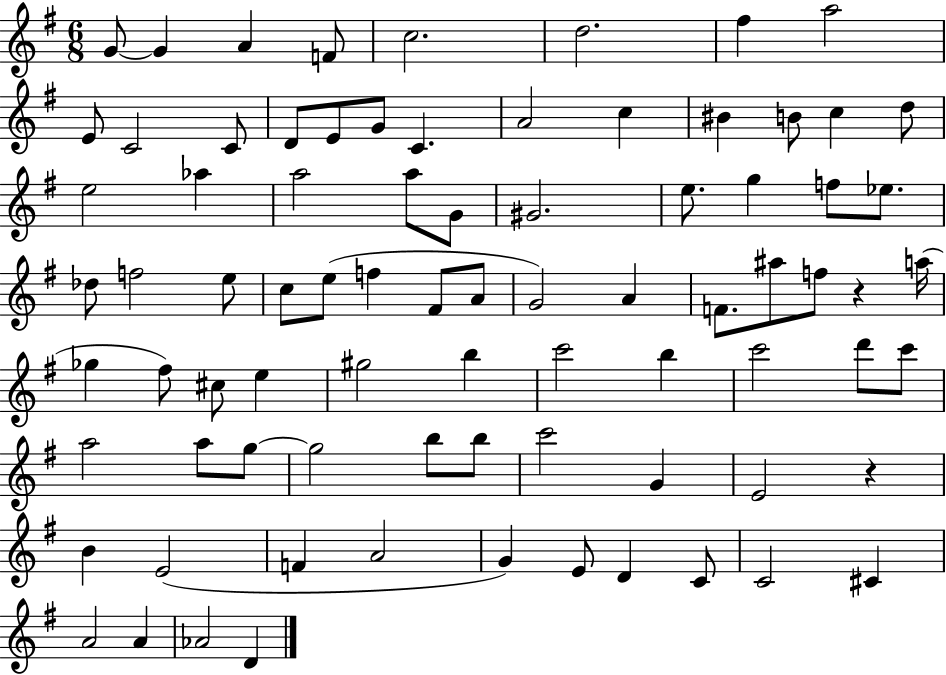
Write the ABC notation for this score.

X:1
T:
M:6/8
L:1/8
K:G
G- G2 A2 =F | c6 | d6 | f2 a4 |
E C4 C | D E G C3 | A4 c2 | ^B2 =B c2 d |
e4 _a2 | a4 a G | ^G6 | e3/2 g2 =f _e3/2 |
_d =f4 e | c (e =f2 ^F A | G4) A2 | =F3/2 ^a =f z2 (=a/2 |
_g2 f) ^c e2 | ^g4 b2 | c'4 b2 | c'4 d' c' |
a4 a g- | g4 b b | c'4 G2 | E4 z2 |
B2 (E4 | =F2 A4 | G2) E D2 C | C4 ^C2 |
A4 A2 | _A4 D2 |]